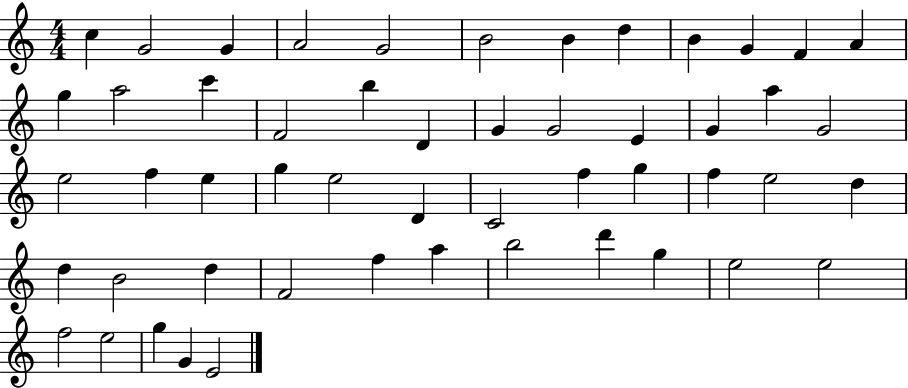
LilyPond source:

{
  \clef treble
  \numericTimeSignature
  \time 4/4
  \key c \major
  c''4 g'2 g'4 | a'2 g'2 | b'2 b'4 d''4 | b'4 g'4 f'4 a'4 | \break g''4 a''2 c'''4 | f'2 b''4 d'4 | g'4 g'2 e'4 | g'4 a''4 g'2 | \break e''2 f''4 e''4 | g''4 e''2 d'4 | c'2 f''4 g''4 | f''4 e''2 d''4 | \break d''4 b'2 d''4 | f'2 f''4 a''4 | b''2 d'''4 g''4 | e''2 e''2 | \break f''2 e''2 | g''4 g'4 e'2 | \bar "|."
}